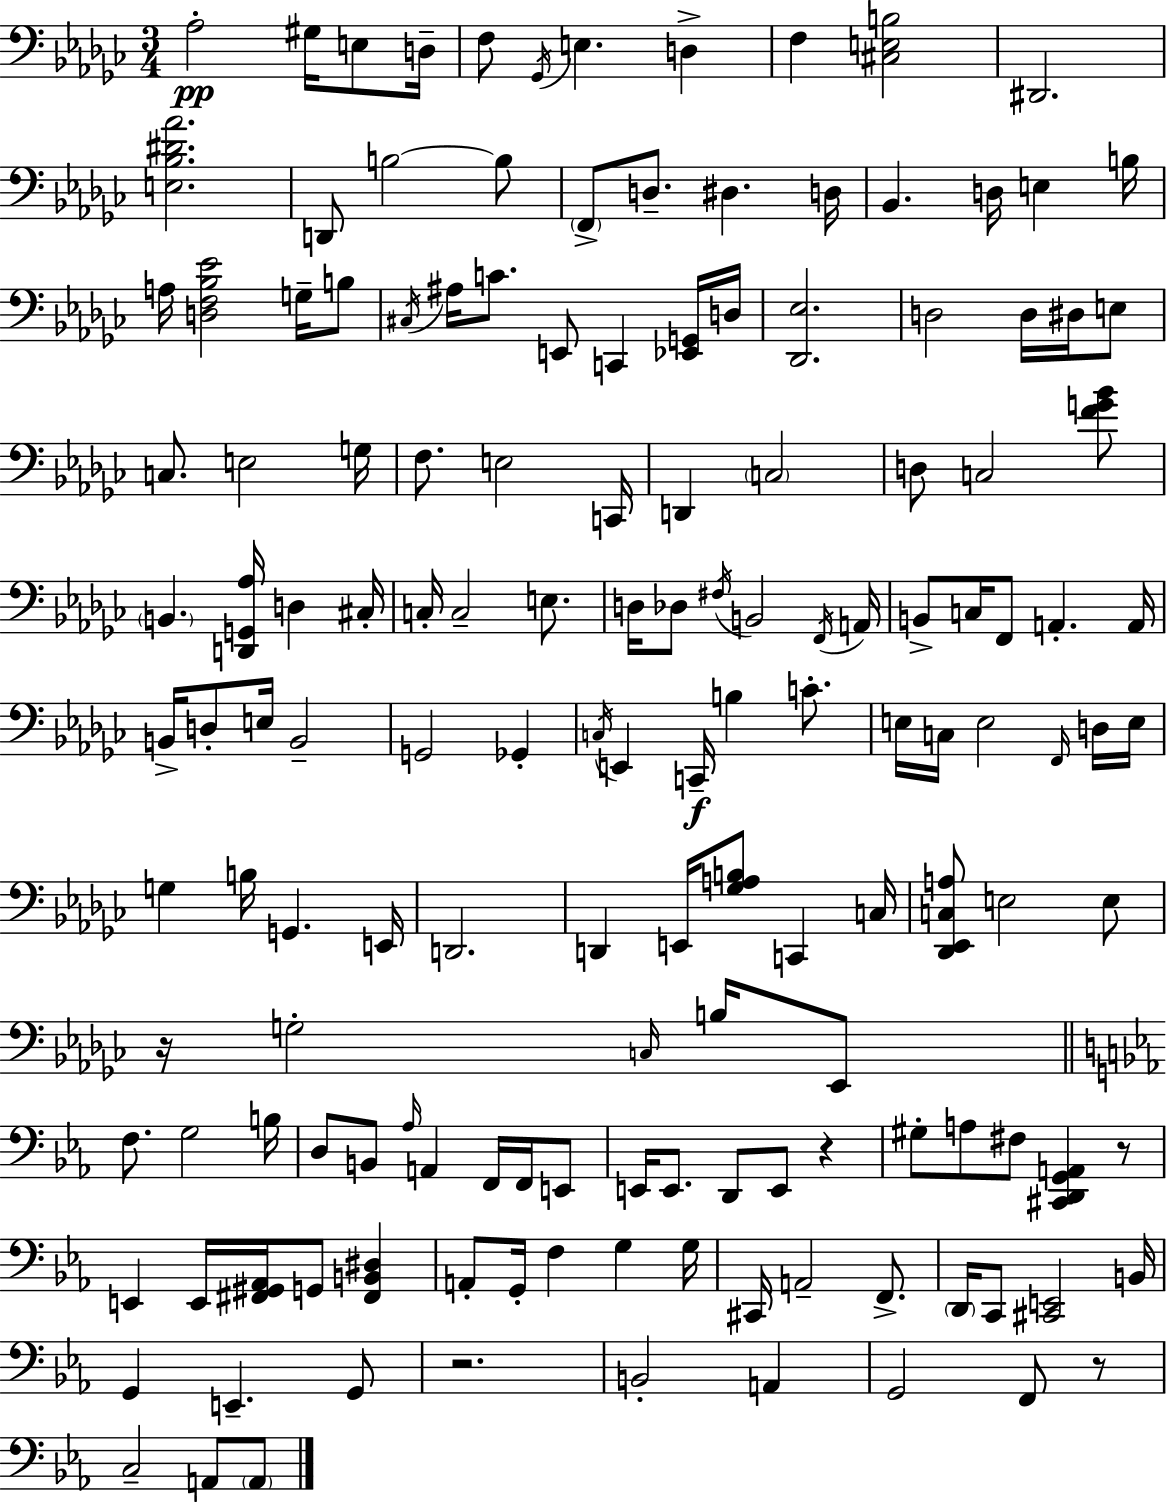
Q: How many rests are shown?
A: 5